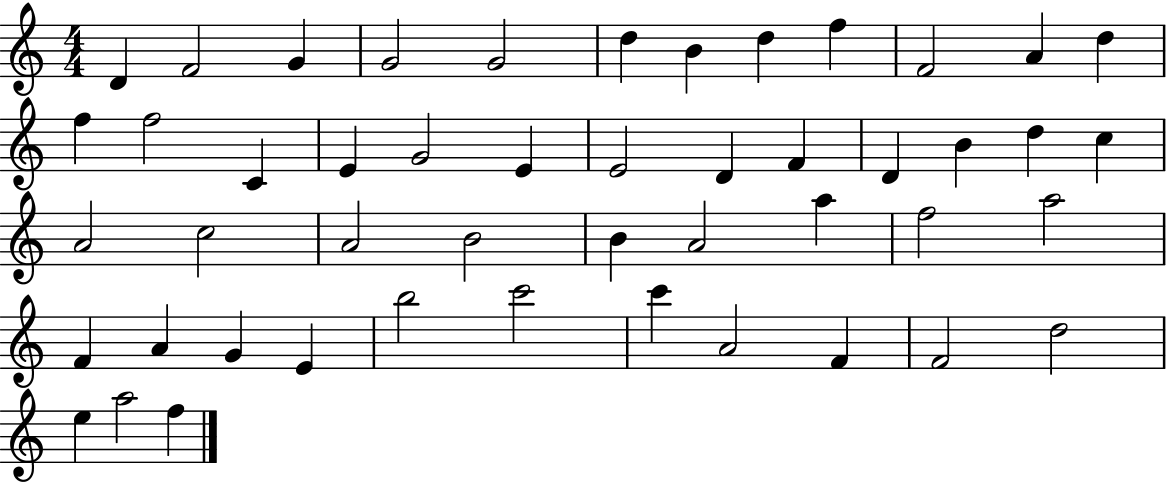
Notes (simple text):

D4/q F4/h G4/q G4/h G4/h D5/q B4/q D5/q F5/q F4/h A4/q D5/q F5/q F5/h C4/q E4/q G4/h E4/q E4/h D4/q F4/q D4/q B4/q D5/q C5/q A4/h C5/h A4/h B4/h B4/q A4/h A5/q F5/h A5/h F4/q A4/q G4/q E4/q B5/h C6/h C6/q A4/h F4/q F4/h D5/h E5/q A5/h F5/q